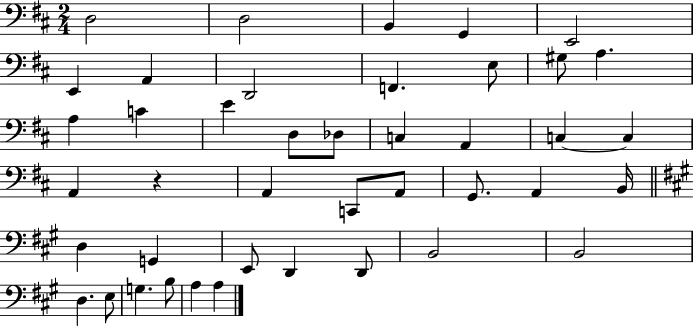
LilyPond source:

{
  \clef bass
  \numericTimeSignature
  \time 2/4
  \key d \major
  d2 | d2 | b,4 g,4 | e,2 | \break e,4 a,4 | d,2 | f,4. e8 | gis8 a4. | \break a4 c'4 | e'4 d8 des8 | c4 a,4 | c4~ c4 | \break a,4 r4 | a,4 c,8 a,8 | g,8. a,4 b,16 | \bar "||" \break \key a \major d4 g,4 | e,8 d,4 d,8 | b,2 | b,2 | \break d4. e8 | g4. b8 | a4 a4 | \bar "|."
}